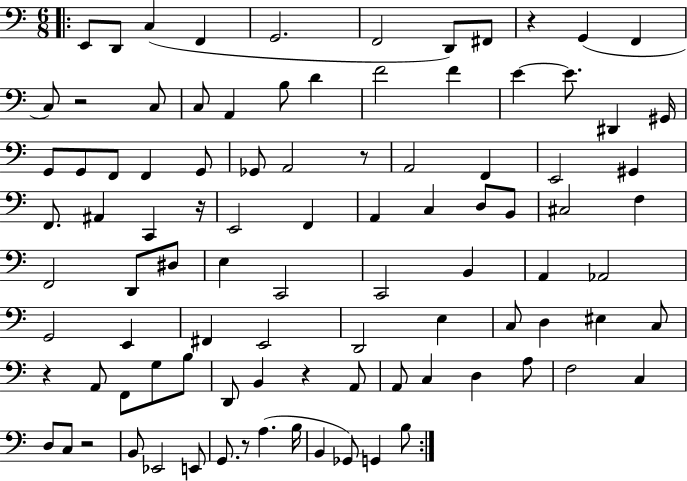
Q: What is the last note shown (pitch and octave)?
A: B3